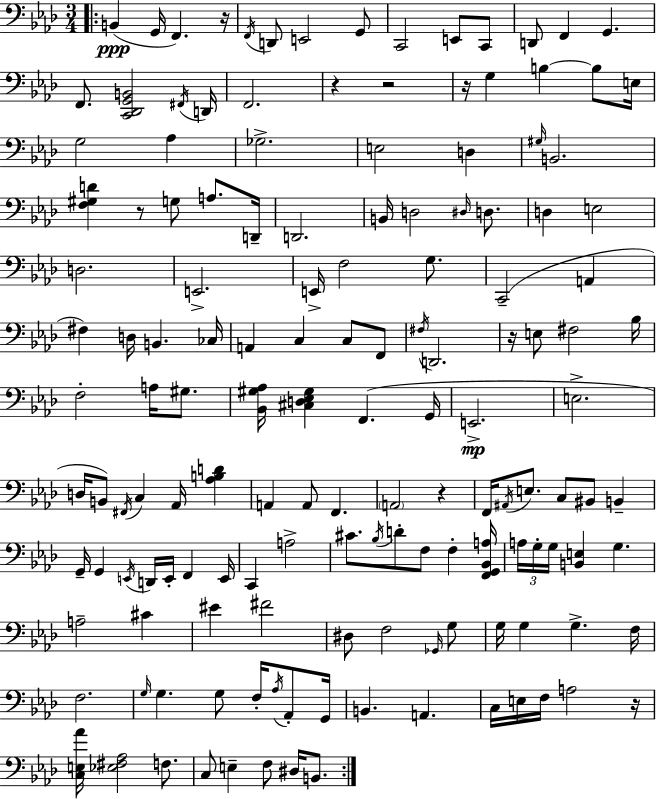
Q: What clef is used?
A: bass